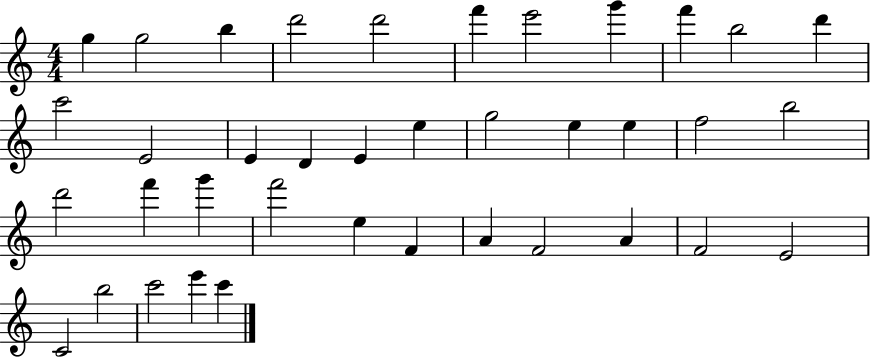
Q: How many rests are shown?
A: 0